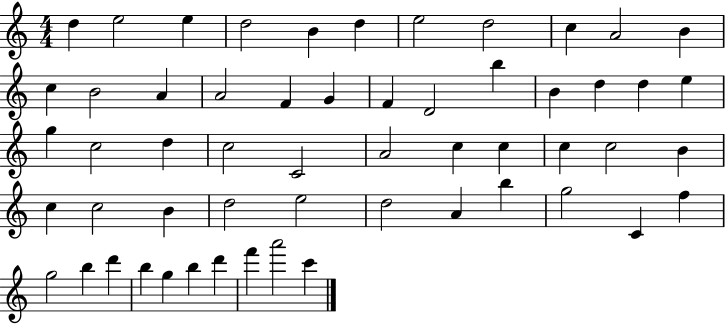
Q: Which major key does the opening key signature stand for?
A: C major